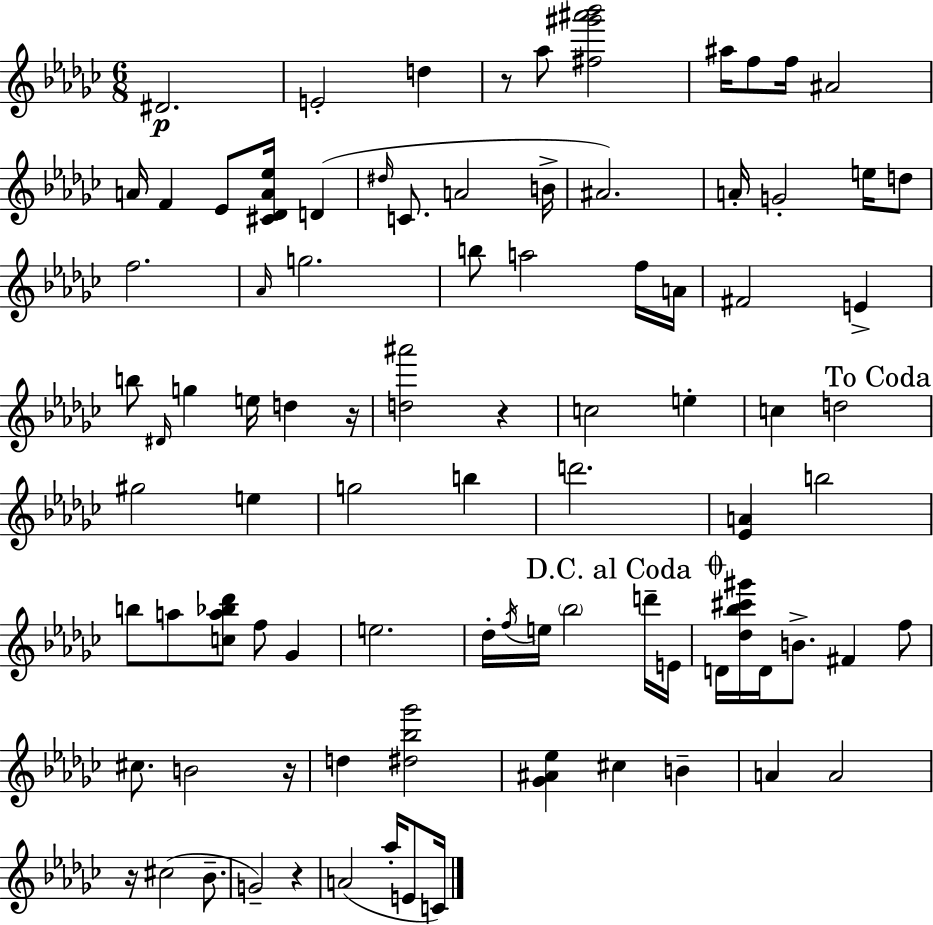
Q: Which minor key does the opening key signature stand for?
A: Eb minor